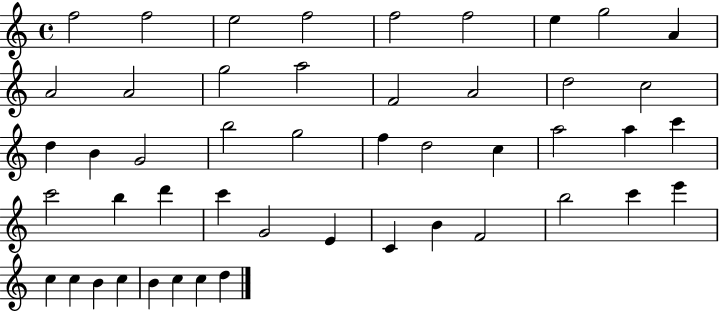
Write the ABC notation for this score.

X:1
T:
M:C
L:1/8
K:C
f4 f4 | e4 f4 | f4 f4 | e2 g4 A2 |
A4 A4 | g4 a4 | F4 A4 | d4 c4 |
d2 B2 G4 | b4 g4 | f2 d4 c2 | a4 a2 c'2 |
c'4 b2 d'2 | c'2 G4 E2 | C2 B2 F4 | b4 c'2 e'2 |
c2 c2 B2 c2 | B2 c2 c2 d2 |]